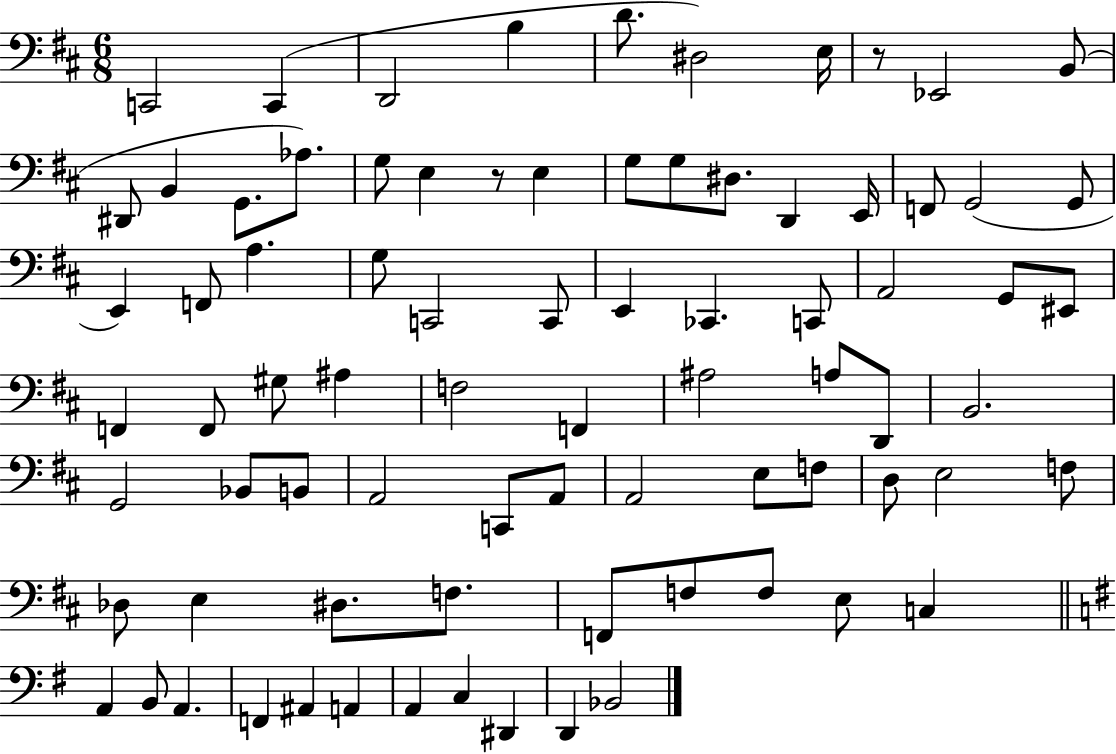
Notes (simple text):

C2/h C2/q D2/h B3/q D4/e. D#3/h E3/s R/e Eb2/h B2/e D#2/e B2/q G2/e. Ab3/e. G3/e E3/q R/e E3/q G3/e G3/e D#3/e. D2/q E2/s F2/e G2/h G2/e E2/q F2/e A3/q. G3/e C2/h C2/e E2/q Cb2/q. C2/e A2/h G2/e E#2/e F2/q F2/e G#3/e A#3/q F3/h F2/q A#3/h A3/e D2/e B2/h. G2/h Bb2/e B2/e A2/h C2/e A2/e A2/h E3/e F3/e D3/e E3/h F3/e Db3/e E3/q D#3/e. F3/e. F2/e F3/e F3/e E3/e C3/q A2/q B2/e A2/q. F2/q A#2/q A2/q A2/q C3/q D#2/q D2/q Bb2/h